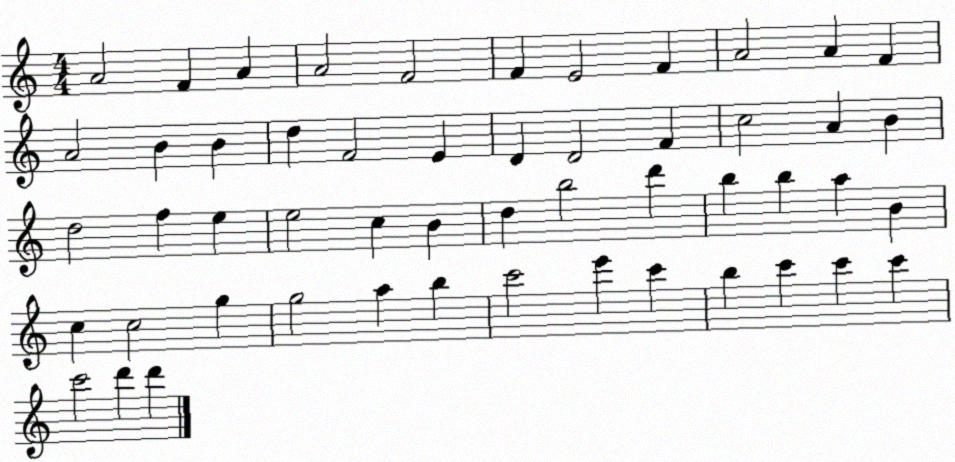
X:1
T:
M:4/4
L:1/8
K:C
A4 F2 A2 | A4 F4 | F2 E4 F2 | A4 A2 F2 |
A4 B2 B2 | d2 F4 E2 | D2 D4 F2 | c4 A2 B2 |
d4 f2 e2 | e4 c2 B2 | d2 b4 d'2 | b2 b2 a2 B2 |
c2 c4 g2 | g4 a2 b2 | c'4 e'2 c'2 | b2 c'2 c'2 c'2 |
c'4 d'2 d'2 |]